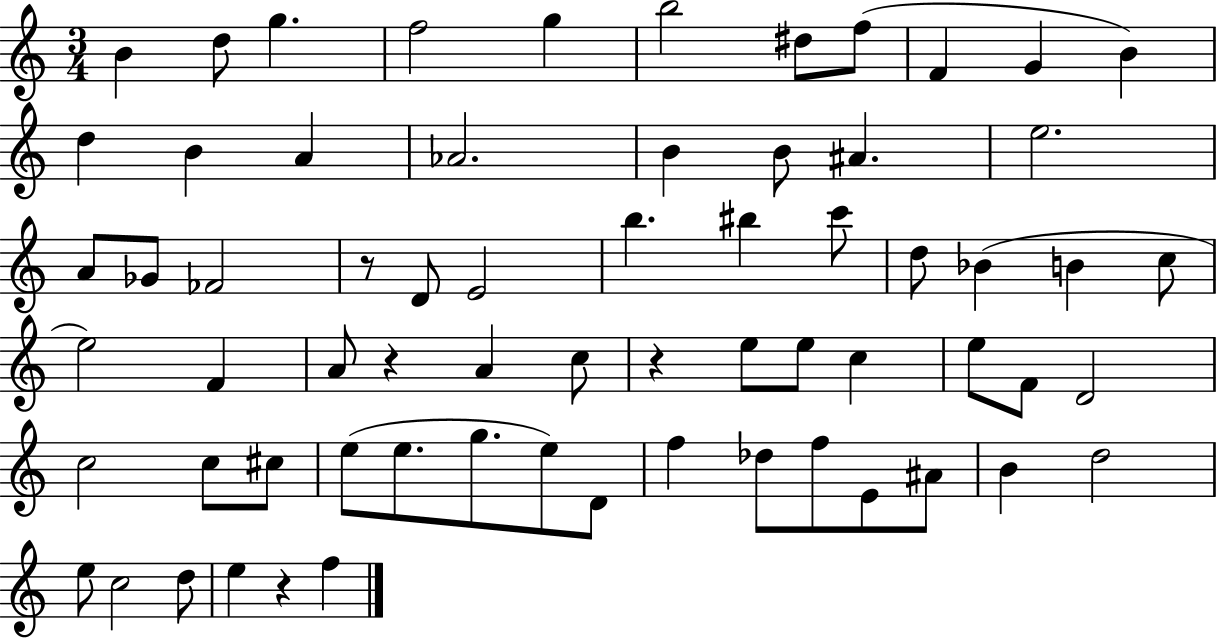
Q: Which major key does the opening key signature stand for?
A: C major